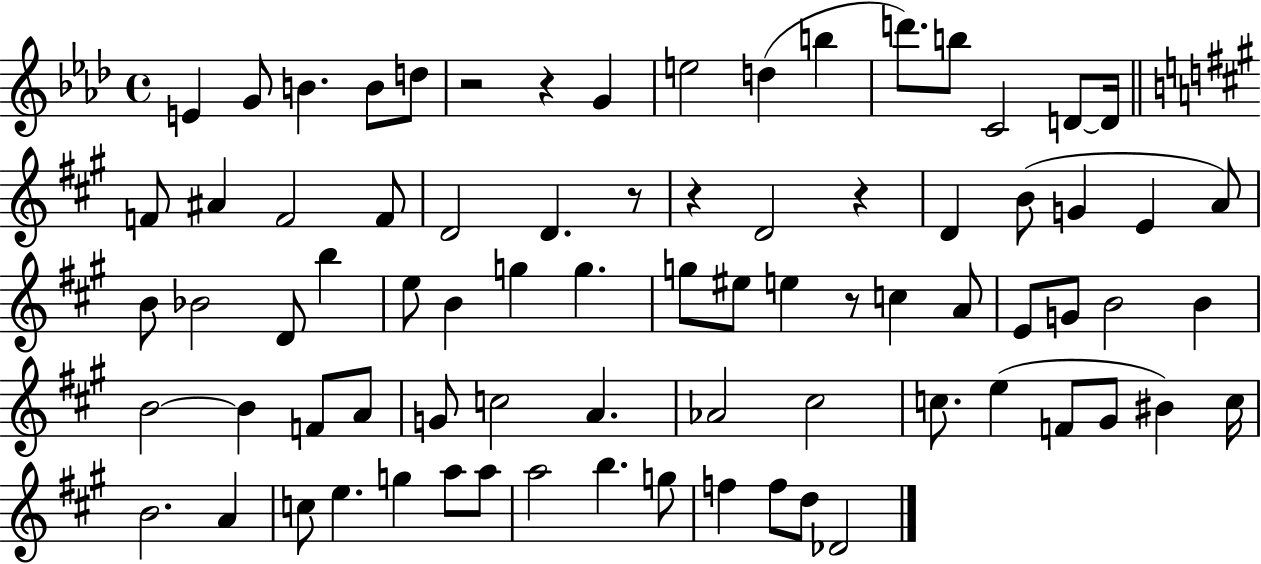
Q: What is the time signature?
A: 4/4